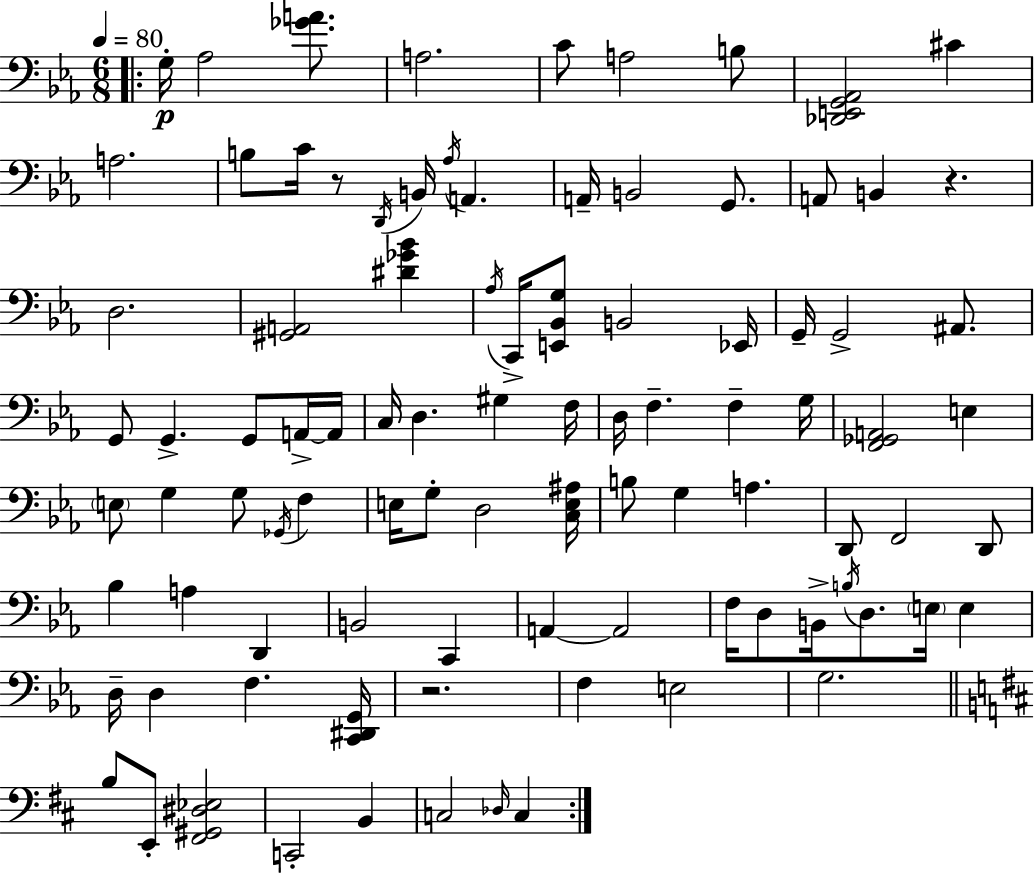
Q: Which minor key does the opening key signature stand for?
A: C minor